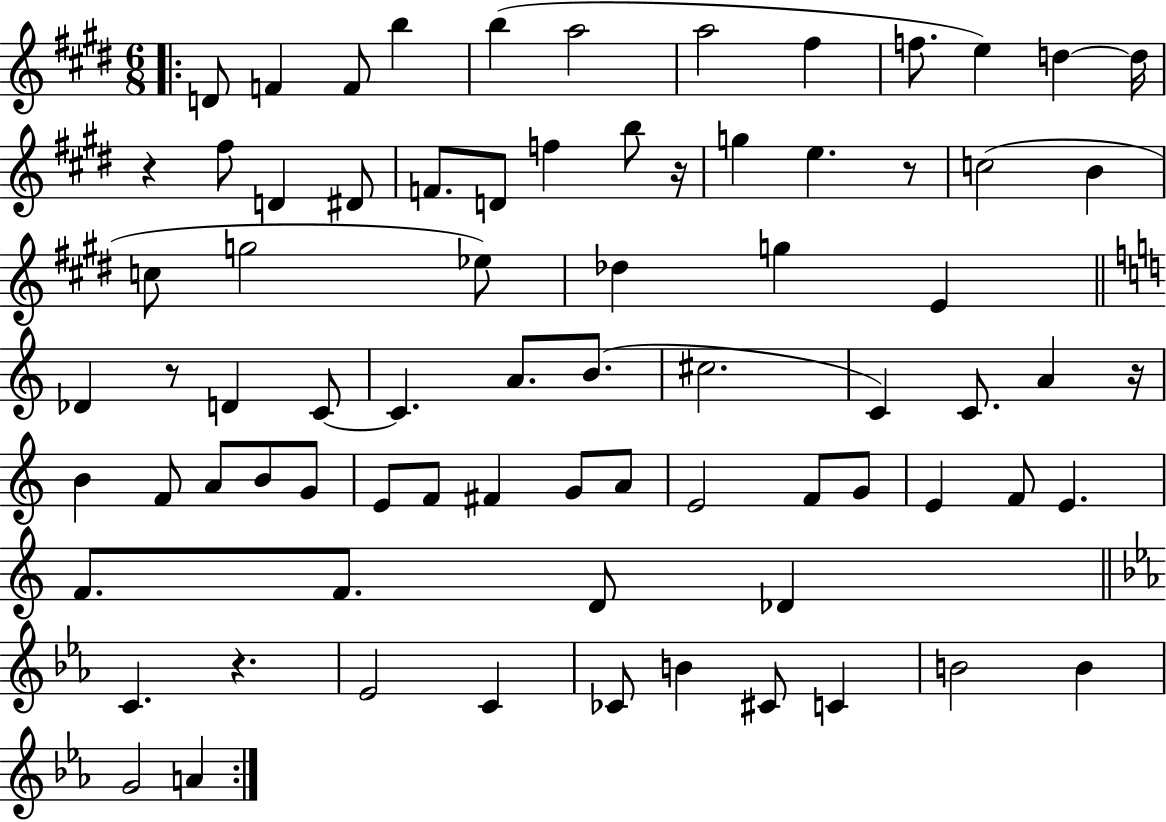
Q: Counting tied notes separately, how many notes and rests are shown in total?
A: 76